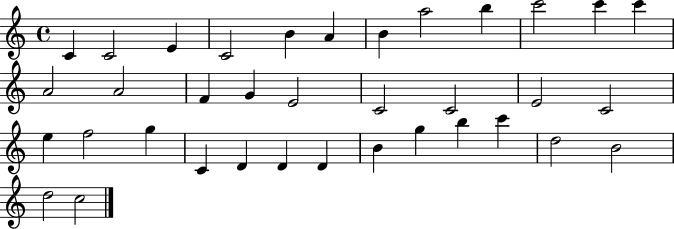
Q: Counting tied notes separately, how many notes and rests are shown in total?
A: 36